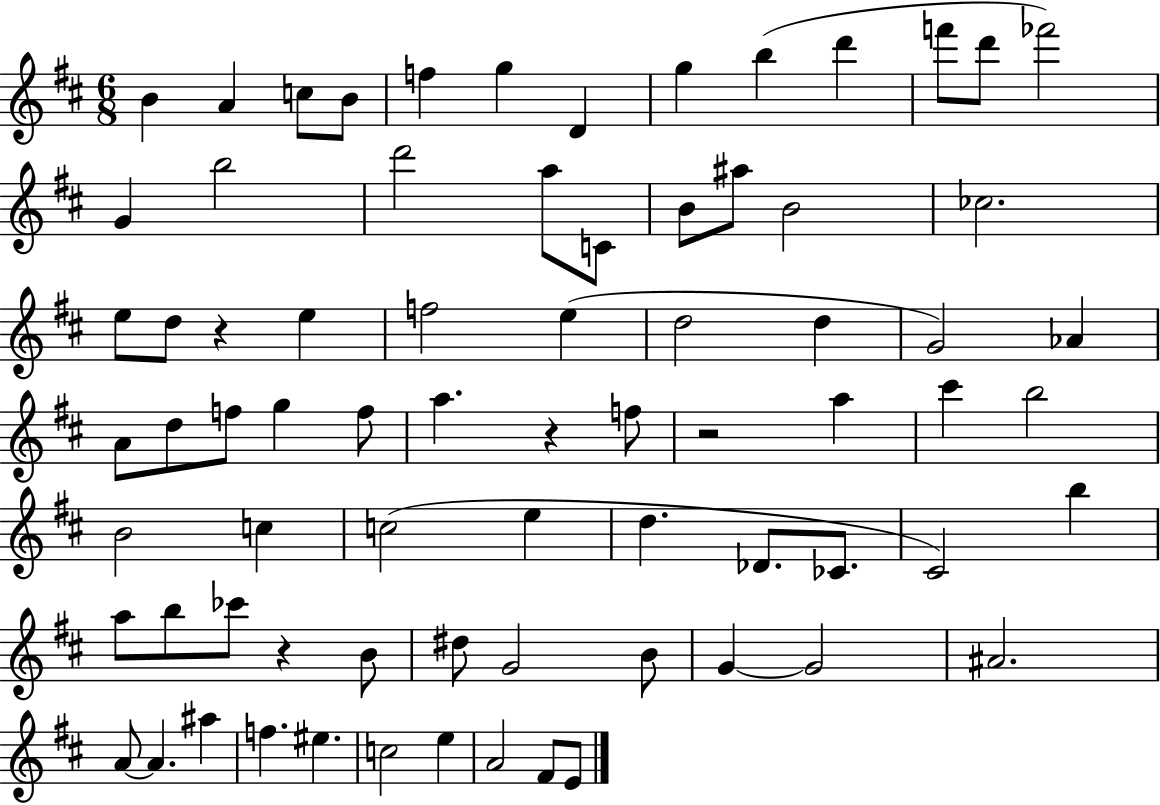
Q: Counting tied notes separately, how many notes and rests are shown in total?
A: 74